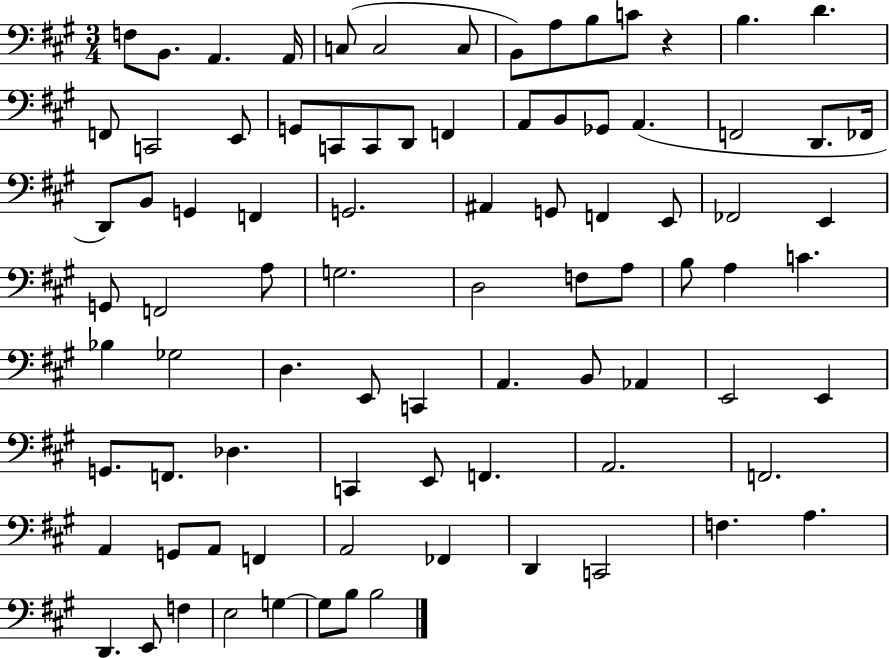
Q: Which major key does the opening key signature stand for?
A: A major